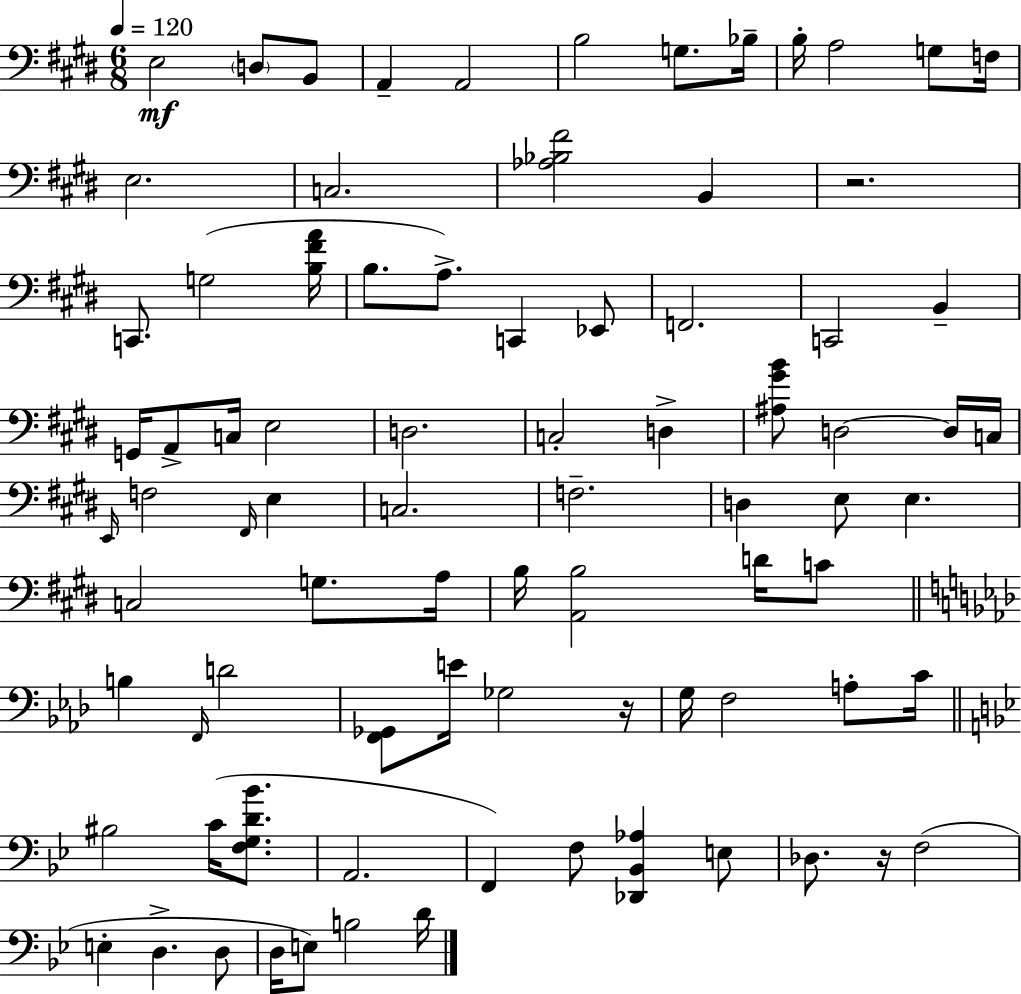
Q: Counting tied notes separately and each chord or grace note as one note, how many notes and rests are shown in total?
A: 83